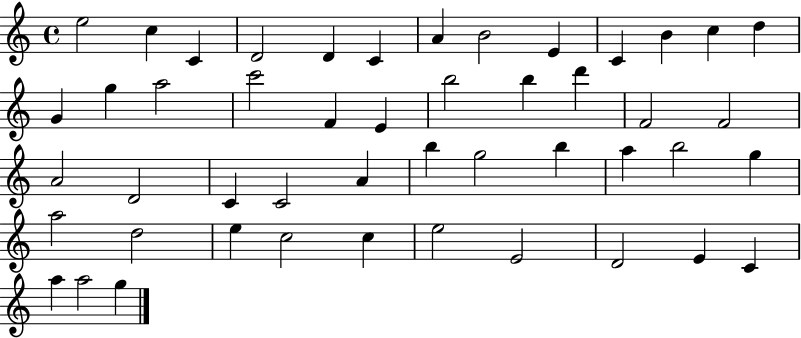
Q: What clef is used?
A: treble